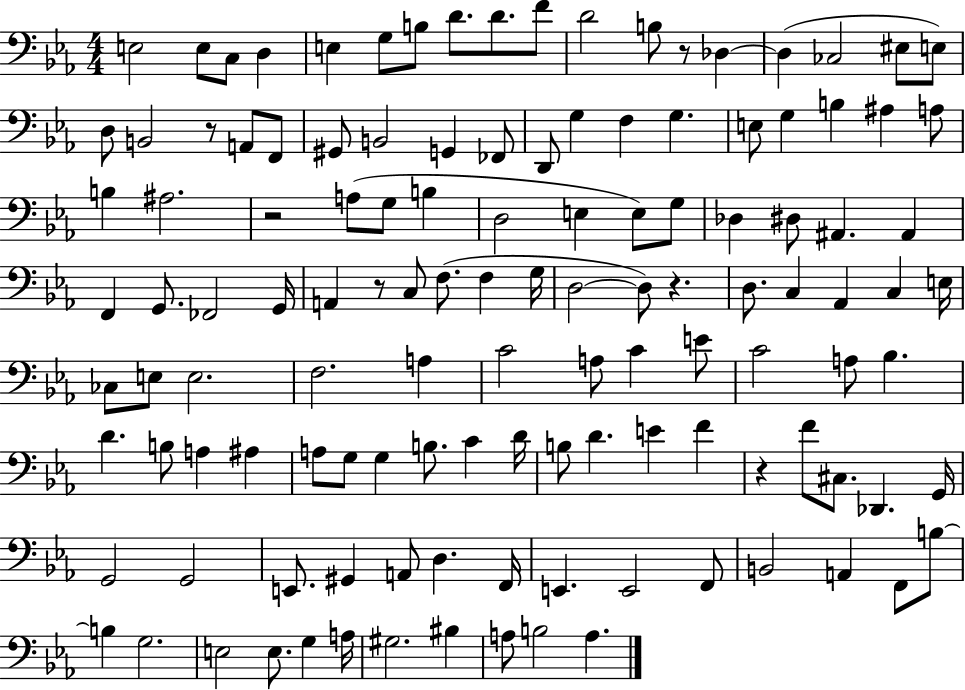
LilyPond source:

{
  \clef bass
  \numericTimeSignature
  \time 4/4
  \key ees \major
  e2 e8 c8 d4 | e4 g8 b8 d'8. d'8. f'8 | d'2 b8 r8 des4~ | des4( ces2 eis8 e8) | \break d8 b,2 r8 a,8 f,8 | gis,8 b,2 g,4 fes,8 | d,8 g4 f4 g4. | e8 g4 b4 ais4 a8 | \break b4 ais2. | r2 a8( g8 b4 | d2 e4 e8) g8 | des4 dis8 ais,4. ais,4 | \break f,4 g,8. fes,2 g,16 | a,4 r8 c8 f8.( f4 g16 | d2~ d8) r4. | d8. c4 aes,4 c4 e16 | \break ces8 e8 e2. | f2. a4 | c'2 a8 c'4 e'8 | c'2 a8 bes4. | \break d'4. b8 a4 ais4 | a8 g8 g4 b8. c'4 d'16 | b8 d'4. e'4 f'4 | r4 f'8 cis8. des,4. g,16 | \break g,2 g,2 | e,8. gis,4 a,8 d4. f,16 | e,4. e,2 f,8 | b,2 a,4 f,8 b8~ | \break b4 g2. | e2 e8. g4 a16 | gis2. bis4 | a8 b2 a4. | \break \bar "|."
}